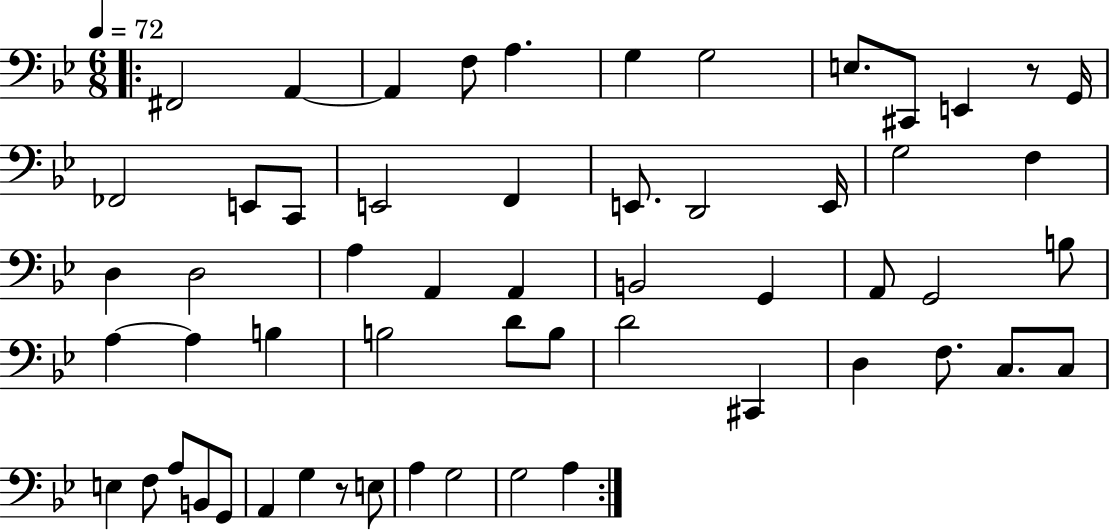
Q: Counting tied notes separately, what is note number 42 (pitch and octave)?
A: C3